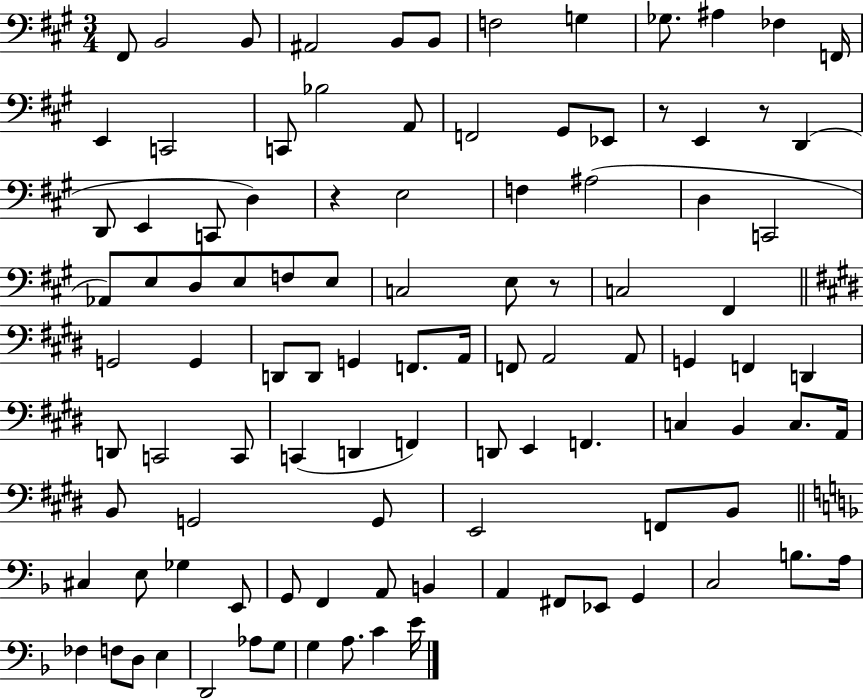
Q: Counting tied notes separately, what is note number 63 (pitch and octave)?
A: F2